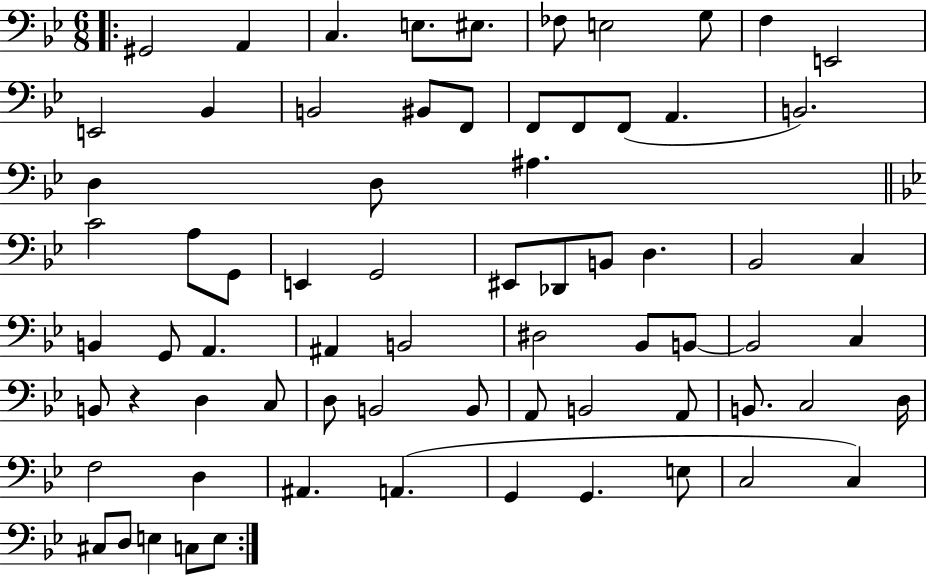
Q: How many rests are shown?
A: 1